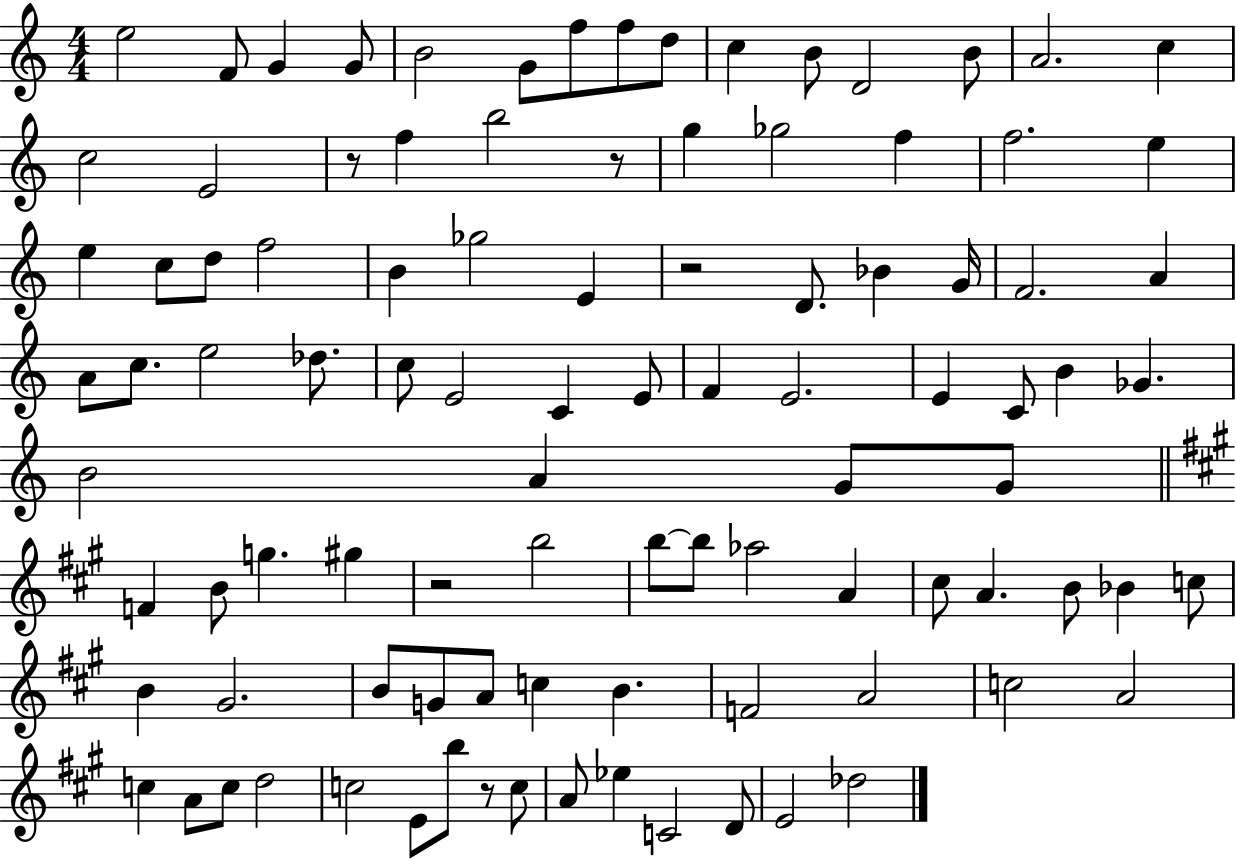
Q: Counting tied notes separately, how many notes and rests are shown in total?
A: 98